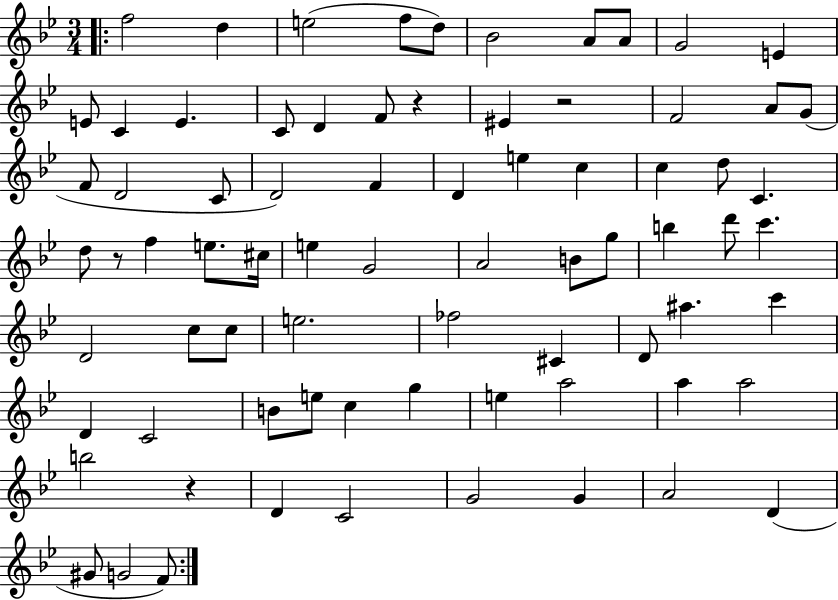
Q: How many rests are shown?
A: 4